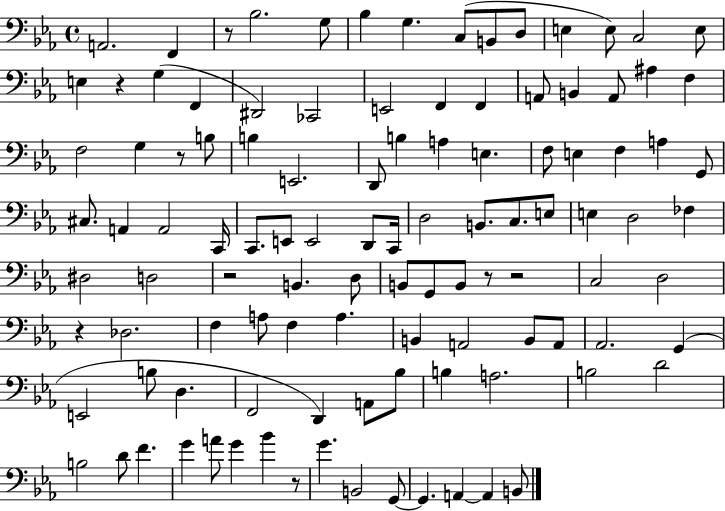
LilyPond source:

{
  \clef bass
  \time 4/4
  \defaultTimeSignature
  \key ees \major
  a,2. f,4 | r8 bes2. g8 | bes4 g4. c8( b,8 d8 | e4 e8) c2 e8 | \break e4 r4 g4( f,4 | dis,2) ces,2 | e,2 f,4 f,4 | a,8 b,4 a,8 ais4 f4 | \break f2 g4 r8 b8 | b4 e,2. | d,8 b4 a4 e4. | f8 e4 f4 a4 g,8 | \break cis8. a,4 a,2 c,16 | c,8. e,8 e,2 d,8 c,16 | d2 b,8. c8. e8 | e4 d2 fes4 | \break dis2 d2 | r2 b,4. d8 | b,8 g,8 b,8 r8 r2 | c2 d2 | \break r4 des2. | f4 a8 f4 a4. | b,4 a,2 b,8 a,8 | aes,2. g,4( | \break e,2 b8 d4. | f,2 d,4) a,8 bes8 | b4 a2. | b2 d'2 | \break b2 d'8 f'4. | g'4 a'8 g'4 bes'4 r8 | g'4. b,2 g,8~ | g,4. a,4~ a,4 b,8 | \break \bar "|."
}